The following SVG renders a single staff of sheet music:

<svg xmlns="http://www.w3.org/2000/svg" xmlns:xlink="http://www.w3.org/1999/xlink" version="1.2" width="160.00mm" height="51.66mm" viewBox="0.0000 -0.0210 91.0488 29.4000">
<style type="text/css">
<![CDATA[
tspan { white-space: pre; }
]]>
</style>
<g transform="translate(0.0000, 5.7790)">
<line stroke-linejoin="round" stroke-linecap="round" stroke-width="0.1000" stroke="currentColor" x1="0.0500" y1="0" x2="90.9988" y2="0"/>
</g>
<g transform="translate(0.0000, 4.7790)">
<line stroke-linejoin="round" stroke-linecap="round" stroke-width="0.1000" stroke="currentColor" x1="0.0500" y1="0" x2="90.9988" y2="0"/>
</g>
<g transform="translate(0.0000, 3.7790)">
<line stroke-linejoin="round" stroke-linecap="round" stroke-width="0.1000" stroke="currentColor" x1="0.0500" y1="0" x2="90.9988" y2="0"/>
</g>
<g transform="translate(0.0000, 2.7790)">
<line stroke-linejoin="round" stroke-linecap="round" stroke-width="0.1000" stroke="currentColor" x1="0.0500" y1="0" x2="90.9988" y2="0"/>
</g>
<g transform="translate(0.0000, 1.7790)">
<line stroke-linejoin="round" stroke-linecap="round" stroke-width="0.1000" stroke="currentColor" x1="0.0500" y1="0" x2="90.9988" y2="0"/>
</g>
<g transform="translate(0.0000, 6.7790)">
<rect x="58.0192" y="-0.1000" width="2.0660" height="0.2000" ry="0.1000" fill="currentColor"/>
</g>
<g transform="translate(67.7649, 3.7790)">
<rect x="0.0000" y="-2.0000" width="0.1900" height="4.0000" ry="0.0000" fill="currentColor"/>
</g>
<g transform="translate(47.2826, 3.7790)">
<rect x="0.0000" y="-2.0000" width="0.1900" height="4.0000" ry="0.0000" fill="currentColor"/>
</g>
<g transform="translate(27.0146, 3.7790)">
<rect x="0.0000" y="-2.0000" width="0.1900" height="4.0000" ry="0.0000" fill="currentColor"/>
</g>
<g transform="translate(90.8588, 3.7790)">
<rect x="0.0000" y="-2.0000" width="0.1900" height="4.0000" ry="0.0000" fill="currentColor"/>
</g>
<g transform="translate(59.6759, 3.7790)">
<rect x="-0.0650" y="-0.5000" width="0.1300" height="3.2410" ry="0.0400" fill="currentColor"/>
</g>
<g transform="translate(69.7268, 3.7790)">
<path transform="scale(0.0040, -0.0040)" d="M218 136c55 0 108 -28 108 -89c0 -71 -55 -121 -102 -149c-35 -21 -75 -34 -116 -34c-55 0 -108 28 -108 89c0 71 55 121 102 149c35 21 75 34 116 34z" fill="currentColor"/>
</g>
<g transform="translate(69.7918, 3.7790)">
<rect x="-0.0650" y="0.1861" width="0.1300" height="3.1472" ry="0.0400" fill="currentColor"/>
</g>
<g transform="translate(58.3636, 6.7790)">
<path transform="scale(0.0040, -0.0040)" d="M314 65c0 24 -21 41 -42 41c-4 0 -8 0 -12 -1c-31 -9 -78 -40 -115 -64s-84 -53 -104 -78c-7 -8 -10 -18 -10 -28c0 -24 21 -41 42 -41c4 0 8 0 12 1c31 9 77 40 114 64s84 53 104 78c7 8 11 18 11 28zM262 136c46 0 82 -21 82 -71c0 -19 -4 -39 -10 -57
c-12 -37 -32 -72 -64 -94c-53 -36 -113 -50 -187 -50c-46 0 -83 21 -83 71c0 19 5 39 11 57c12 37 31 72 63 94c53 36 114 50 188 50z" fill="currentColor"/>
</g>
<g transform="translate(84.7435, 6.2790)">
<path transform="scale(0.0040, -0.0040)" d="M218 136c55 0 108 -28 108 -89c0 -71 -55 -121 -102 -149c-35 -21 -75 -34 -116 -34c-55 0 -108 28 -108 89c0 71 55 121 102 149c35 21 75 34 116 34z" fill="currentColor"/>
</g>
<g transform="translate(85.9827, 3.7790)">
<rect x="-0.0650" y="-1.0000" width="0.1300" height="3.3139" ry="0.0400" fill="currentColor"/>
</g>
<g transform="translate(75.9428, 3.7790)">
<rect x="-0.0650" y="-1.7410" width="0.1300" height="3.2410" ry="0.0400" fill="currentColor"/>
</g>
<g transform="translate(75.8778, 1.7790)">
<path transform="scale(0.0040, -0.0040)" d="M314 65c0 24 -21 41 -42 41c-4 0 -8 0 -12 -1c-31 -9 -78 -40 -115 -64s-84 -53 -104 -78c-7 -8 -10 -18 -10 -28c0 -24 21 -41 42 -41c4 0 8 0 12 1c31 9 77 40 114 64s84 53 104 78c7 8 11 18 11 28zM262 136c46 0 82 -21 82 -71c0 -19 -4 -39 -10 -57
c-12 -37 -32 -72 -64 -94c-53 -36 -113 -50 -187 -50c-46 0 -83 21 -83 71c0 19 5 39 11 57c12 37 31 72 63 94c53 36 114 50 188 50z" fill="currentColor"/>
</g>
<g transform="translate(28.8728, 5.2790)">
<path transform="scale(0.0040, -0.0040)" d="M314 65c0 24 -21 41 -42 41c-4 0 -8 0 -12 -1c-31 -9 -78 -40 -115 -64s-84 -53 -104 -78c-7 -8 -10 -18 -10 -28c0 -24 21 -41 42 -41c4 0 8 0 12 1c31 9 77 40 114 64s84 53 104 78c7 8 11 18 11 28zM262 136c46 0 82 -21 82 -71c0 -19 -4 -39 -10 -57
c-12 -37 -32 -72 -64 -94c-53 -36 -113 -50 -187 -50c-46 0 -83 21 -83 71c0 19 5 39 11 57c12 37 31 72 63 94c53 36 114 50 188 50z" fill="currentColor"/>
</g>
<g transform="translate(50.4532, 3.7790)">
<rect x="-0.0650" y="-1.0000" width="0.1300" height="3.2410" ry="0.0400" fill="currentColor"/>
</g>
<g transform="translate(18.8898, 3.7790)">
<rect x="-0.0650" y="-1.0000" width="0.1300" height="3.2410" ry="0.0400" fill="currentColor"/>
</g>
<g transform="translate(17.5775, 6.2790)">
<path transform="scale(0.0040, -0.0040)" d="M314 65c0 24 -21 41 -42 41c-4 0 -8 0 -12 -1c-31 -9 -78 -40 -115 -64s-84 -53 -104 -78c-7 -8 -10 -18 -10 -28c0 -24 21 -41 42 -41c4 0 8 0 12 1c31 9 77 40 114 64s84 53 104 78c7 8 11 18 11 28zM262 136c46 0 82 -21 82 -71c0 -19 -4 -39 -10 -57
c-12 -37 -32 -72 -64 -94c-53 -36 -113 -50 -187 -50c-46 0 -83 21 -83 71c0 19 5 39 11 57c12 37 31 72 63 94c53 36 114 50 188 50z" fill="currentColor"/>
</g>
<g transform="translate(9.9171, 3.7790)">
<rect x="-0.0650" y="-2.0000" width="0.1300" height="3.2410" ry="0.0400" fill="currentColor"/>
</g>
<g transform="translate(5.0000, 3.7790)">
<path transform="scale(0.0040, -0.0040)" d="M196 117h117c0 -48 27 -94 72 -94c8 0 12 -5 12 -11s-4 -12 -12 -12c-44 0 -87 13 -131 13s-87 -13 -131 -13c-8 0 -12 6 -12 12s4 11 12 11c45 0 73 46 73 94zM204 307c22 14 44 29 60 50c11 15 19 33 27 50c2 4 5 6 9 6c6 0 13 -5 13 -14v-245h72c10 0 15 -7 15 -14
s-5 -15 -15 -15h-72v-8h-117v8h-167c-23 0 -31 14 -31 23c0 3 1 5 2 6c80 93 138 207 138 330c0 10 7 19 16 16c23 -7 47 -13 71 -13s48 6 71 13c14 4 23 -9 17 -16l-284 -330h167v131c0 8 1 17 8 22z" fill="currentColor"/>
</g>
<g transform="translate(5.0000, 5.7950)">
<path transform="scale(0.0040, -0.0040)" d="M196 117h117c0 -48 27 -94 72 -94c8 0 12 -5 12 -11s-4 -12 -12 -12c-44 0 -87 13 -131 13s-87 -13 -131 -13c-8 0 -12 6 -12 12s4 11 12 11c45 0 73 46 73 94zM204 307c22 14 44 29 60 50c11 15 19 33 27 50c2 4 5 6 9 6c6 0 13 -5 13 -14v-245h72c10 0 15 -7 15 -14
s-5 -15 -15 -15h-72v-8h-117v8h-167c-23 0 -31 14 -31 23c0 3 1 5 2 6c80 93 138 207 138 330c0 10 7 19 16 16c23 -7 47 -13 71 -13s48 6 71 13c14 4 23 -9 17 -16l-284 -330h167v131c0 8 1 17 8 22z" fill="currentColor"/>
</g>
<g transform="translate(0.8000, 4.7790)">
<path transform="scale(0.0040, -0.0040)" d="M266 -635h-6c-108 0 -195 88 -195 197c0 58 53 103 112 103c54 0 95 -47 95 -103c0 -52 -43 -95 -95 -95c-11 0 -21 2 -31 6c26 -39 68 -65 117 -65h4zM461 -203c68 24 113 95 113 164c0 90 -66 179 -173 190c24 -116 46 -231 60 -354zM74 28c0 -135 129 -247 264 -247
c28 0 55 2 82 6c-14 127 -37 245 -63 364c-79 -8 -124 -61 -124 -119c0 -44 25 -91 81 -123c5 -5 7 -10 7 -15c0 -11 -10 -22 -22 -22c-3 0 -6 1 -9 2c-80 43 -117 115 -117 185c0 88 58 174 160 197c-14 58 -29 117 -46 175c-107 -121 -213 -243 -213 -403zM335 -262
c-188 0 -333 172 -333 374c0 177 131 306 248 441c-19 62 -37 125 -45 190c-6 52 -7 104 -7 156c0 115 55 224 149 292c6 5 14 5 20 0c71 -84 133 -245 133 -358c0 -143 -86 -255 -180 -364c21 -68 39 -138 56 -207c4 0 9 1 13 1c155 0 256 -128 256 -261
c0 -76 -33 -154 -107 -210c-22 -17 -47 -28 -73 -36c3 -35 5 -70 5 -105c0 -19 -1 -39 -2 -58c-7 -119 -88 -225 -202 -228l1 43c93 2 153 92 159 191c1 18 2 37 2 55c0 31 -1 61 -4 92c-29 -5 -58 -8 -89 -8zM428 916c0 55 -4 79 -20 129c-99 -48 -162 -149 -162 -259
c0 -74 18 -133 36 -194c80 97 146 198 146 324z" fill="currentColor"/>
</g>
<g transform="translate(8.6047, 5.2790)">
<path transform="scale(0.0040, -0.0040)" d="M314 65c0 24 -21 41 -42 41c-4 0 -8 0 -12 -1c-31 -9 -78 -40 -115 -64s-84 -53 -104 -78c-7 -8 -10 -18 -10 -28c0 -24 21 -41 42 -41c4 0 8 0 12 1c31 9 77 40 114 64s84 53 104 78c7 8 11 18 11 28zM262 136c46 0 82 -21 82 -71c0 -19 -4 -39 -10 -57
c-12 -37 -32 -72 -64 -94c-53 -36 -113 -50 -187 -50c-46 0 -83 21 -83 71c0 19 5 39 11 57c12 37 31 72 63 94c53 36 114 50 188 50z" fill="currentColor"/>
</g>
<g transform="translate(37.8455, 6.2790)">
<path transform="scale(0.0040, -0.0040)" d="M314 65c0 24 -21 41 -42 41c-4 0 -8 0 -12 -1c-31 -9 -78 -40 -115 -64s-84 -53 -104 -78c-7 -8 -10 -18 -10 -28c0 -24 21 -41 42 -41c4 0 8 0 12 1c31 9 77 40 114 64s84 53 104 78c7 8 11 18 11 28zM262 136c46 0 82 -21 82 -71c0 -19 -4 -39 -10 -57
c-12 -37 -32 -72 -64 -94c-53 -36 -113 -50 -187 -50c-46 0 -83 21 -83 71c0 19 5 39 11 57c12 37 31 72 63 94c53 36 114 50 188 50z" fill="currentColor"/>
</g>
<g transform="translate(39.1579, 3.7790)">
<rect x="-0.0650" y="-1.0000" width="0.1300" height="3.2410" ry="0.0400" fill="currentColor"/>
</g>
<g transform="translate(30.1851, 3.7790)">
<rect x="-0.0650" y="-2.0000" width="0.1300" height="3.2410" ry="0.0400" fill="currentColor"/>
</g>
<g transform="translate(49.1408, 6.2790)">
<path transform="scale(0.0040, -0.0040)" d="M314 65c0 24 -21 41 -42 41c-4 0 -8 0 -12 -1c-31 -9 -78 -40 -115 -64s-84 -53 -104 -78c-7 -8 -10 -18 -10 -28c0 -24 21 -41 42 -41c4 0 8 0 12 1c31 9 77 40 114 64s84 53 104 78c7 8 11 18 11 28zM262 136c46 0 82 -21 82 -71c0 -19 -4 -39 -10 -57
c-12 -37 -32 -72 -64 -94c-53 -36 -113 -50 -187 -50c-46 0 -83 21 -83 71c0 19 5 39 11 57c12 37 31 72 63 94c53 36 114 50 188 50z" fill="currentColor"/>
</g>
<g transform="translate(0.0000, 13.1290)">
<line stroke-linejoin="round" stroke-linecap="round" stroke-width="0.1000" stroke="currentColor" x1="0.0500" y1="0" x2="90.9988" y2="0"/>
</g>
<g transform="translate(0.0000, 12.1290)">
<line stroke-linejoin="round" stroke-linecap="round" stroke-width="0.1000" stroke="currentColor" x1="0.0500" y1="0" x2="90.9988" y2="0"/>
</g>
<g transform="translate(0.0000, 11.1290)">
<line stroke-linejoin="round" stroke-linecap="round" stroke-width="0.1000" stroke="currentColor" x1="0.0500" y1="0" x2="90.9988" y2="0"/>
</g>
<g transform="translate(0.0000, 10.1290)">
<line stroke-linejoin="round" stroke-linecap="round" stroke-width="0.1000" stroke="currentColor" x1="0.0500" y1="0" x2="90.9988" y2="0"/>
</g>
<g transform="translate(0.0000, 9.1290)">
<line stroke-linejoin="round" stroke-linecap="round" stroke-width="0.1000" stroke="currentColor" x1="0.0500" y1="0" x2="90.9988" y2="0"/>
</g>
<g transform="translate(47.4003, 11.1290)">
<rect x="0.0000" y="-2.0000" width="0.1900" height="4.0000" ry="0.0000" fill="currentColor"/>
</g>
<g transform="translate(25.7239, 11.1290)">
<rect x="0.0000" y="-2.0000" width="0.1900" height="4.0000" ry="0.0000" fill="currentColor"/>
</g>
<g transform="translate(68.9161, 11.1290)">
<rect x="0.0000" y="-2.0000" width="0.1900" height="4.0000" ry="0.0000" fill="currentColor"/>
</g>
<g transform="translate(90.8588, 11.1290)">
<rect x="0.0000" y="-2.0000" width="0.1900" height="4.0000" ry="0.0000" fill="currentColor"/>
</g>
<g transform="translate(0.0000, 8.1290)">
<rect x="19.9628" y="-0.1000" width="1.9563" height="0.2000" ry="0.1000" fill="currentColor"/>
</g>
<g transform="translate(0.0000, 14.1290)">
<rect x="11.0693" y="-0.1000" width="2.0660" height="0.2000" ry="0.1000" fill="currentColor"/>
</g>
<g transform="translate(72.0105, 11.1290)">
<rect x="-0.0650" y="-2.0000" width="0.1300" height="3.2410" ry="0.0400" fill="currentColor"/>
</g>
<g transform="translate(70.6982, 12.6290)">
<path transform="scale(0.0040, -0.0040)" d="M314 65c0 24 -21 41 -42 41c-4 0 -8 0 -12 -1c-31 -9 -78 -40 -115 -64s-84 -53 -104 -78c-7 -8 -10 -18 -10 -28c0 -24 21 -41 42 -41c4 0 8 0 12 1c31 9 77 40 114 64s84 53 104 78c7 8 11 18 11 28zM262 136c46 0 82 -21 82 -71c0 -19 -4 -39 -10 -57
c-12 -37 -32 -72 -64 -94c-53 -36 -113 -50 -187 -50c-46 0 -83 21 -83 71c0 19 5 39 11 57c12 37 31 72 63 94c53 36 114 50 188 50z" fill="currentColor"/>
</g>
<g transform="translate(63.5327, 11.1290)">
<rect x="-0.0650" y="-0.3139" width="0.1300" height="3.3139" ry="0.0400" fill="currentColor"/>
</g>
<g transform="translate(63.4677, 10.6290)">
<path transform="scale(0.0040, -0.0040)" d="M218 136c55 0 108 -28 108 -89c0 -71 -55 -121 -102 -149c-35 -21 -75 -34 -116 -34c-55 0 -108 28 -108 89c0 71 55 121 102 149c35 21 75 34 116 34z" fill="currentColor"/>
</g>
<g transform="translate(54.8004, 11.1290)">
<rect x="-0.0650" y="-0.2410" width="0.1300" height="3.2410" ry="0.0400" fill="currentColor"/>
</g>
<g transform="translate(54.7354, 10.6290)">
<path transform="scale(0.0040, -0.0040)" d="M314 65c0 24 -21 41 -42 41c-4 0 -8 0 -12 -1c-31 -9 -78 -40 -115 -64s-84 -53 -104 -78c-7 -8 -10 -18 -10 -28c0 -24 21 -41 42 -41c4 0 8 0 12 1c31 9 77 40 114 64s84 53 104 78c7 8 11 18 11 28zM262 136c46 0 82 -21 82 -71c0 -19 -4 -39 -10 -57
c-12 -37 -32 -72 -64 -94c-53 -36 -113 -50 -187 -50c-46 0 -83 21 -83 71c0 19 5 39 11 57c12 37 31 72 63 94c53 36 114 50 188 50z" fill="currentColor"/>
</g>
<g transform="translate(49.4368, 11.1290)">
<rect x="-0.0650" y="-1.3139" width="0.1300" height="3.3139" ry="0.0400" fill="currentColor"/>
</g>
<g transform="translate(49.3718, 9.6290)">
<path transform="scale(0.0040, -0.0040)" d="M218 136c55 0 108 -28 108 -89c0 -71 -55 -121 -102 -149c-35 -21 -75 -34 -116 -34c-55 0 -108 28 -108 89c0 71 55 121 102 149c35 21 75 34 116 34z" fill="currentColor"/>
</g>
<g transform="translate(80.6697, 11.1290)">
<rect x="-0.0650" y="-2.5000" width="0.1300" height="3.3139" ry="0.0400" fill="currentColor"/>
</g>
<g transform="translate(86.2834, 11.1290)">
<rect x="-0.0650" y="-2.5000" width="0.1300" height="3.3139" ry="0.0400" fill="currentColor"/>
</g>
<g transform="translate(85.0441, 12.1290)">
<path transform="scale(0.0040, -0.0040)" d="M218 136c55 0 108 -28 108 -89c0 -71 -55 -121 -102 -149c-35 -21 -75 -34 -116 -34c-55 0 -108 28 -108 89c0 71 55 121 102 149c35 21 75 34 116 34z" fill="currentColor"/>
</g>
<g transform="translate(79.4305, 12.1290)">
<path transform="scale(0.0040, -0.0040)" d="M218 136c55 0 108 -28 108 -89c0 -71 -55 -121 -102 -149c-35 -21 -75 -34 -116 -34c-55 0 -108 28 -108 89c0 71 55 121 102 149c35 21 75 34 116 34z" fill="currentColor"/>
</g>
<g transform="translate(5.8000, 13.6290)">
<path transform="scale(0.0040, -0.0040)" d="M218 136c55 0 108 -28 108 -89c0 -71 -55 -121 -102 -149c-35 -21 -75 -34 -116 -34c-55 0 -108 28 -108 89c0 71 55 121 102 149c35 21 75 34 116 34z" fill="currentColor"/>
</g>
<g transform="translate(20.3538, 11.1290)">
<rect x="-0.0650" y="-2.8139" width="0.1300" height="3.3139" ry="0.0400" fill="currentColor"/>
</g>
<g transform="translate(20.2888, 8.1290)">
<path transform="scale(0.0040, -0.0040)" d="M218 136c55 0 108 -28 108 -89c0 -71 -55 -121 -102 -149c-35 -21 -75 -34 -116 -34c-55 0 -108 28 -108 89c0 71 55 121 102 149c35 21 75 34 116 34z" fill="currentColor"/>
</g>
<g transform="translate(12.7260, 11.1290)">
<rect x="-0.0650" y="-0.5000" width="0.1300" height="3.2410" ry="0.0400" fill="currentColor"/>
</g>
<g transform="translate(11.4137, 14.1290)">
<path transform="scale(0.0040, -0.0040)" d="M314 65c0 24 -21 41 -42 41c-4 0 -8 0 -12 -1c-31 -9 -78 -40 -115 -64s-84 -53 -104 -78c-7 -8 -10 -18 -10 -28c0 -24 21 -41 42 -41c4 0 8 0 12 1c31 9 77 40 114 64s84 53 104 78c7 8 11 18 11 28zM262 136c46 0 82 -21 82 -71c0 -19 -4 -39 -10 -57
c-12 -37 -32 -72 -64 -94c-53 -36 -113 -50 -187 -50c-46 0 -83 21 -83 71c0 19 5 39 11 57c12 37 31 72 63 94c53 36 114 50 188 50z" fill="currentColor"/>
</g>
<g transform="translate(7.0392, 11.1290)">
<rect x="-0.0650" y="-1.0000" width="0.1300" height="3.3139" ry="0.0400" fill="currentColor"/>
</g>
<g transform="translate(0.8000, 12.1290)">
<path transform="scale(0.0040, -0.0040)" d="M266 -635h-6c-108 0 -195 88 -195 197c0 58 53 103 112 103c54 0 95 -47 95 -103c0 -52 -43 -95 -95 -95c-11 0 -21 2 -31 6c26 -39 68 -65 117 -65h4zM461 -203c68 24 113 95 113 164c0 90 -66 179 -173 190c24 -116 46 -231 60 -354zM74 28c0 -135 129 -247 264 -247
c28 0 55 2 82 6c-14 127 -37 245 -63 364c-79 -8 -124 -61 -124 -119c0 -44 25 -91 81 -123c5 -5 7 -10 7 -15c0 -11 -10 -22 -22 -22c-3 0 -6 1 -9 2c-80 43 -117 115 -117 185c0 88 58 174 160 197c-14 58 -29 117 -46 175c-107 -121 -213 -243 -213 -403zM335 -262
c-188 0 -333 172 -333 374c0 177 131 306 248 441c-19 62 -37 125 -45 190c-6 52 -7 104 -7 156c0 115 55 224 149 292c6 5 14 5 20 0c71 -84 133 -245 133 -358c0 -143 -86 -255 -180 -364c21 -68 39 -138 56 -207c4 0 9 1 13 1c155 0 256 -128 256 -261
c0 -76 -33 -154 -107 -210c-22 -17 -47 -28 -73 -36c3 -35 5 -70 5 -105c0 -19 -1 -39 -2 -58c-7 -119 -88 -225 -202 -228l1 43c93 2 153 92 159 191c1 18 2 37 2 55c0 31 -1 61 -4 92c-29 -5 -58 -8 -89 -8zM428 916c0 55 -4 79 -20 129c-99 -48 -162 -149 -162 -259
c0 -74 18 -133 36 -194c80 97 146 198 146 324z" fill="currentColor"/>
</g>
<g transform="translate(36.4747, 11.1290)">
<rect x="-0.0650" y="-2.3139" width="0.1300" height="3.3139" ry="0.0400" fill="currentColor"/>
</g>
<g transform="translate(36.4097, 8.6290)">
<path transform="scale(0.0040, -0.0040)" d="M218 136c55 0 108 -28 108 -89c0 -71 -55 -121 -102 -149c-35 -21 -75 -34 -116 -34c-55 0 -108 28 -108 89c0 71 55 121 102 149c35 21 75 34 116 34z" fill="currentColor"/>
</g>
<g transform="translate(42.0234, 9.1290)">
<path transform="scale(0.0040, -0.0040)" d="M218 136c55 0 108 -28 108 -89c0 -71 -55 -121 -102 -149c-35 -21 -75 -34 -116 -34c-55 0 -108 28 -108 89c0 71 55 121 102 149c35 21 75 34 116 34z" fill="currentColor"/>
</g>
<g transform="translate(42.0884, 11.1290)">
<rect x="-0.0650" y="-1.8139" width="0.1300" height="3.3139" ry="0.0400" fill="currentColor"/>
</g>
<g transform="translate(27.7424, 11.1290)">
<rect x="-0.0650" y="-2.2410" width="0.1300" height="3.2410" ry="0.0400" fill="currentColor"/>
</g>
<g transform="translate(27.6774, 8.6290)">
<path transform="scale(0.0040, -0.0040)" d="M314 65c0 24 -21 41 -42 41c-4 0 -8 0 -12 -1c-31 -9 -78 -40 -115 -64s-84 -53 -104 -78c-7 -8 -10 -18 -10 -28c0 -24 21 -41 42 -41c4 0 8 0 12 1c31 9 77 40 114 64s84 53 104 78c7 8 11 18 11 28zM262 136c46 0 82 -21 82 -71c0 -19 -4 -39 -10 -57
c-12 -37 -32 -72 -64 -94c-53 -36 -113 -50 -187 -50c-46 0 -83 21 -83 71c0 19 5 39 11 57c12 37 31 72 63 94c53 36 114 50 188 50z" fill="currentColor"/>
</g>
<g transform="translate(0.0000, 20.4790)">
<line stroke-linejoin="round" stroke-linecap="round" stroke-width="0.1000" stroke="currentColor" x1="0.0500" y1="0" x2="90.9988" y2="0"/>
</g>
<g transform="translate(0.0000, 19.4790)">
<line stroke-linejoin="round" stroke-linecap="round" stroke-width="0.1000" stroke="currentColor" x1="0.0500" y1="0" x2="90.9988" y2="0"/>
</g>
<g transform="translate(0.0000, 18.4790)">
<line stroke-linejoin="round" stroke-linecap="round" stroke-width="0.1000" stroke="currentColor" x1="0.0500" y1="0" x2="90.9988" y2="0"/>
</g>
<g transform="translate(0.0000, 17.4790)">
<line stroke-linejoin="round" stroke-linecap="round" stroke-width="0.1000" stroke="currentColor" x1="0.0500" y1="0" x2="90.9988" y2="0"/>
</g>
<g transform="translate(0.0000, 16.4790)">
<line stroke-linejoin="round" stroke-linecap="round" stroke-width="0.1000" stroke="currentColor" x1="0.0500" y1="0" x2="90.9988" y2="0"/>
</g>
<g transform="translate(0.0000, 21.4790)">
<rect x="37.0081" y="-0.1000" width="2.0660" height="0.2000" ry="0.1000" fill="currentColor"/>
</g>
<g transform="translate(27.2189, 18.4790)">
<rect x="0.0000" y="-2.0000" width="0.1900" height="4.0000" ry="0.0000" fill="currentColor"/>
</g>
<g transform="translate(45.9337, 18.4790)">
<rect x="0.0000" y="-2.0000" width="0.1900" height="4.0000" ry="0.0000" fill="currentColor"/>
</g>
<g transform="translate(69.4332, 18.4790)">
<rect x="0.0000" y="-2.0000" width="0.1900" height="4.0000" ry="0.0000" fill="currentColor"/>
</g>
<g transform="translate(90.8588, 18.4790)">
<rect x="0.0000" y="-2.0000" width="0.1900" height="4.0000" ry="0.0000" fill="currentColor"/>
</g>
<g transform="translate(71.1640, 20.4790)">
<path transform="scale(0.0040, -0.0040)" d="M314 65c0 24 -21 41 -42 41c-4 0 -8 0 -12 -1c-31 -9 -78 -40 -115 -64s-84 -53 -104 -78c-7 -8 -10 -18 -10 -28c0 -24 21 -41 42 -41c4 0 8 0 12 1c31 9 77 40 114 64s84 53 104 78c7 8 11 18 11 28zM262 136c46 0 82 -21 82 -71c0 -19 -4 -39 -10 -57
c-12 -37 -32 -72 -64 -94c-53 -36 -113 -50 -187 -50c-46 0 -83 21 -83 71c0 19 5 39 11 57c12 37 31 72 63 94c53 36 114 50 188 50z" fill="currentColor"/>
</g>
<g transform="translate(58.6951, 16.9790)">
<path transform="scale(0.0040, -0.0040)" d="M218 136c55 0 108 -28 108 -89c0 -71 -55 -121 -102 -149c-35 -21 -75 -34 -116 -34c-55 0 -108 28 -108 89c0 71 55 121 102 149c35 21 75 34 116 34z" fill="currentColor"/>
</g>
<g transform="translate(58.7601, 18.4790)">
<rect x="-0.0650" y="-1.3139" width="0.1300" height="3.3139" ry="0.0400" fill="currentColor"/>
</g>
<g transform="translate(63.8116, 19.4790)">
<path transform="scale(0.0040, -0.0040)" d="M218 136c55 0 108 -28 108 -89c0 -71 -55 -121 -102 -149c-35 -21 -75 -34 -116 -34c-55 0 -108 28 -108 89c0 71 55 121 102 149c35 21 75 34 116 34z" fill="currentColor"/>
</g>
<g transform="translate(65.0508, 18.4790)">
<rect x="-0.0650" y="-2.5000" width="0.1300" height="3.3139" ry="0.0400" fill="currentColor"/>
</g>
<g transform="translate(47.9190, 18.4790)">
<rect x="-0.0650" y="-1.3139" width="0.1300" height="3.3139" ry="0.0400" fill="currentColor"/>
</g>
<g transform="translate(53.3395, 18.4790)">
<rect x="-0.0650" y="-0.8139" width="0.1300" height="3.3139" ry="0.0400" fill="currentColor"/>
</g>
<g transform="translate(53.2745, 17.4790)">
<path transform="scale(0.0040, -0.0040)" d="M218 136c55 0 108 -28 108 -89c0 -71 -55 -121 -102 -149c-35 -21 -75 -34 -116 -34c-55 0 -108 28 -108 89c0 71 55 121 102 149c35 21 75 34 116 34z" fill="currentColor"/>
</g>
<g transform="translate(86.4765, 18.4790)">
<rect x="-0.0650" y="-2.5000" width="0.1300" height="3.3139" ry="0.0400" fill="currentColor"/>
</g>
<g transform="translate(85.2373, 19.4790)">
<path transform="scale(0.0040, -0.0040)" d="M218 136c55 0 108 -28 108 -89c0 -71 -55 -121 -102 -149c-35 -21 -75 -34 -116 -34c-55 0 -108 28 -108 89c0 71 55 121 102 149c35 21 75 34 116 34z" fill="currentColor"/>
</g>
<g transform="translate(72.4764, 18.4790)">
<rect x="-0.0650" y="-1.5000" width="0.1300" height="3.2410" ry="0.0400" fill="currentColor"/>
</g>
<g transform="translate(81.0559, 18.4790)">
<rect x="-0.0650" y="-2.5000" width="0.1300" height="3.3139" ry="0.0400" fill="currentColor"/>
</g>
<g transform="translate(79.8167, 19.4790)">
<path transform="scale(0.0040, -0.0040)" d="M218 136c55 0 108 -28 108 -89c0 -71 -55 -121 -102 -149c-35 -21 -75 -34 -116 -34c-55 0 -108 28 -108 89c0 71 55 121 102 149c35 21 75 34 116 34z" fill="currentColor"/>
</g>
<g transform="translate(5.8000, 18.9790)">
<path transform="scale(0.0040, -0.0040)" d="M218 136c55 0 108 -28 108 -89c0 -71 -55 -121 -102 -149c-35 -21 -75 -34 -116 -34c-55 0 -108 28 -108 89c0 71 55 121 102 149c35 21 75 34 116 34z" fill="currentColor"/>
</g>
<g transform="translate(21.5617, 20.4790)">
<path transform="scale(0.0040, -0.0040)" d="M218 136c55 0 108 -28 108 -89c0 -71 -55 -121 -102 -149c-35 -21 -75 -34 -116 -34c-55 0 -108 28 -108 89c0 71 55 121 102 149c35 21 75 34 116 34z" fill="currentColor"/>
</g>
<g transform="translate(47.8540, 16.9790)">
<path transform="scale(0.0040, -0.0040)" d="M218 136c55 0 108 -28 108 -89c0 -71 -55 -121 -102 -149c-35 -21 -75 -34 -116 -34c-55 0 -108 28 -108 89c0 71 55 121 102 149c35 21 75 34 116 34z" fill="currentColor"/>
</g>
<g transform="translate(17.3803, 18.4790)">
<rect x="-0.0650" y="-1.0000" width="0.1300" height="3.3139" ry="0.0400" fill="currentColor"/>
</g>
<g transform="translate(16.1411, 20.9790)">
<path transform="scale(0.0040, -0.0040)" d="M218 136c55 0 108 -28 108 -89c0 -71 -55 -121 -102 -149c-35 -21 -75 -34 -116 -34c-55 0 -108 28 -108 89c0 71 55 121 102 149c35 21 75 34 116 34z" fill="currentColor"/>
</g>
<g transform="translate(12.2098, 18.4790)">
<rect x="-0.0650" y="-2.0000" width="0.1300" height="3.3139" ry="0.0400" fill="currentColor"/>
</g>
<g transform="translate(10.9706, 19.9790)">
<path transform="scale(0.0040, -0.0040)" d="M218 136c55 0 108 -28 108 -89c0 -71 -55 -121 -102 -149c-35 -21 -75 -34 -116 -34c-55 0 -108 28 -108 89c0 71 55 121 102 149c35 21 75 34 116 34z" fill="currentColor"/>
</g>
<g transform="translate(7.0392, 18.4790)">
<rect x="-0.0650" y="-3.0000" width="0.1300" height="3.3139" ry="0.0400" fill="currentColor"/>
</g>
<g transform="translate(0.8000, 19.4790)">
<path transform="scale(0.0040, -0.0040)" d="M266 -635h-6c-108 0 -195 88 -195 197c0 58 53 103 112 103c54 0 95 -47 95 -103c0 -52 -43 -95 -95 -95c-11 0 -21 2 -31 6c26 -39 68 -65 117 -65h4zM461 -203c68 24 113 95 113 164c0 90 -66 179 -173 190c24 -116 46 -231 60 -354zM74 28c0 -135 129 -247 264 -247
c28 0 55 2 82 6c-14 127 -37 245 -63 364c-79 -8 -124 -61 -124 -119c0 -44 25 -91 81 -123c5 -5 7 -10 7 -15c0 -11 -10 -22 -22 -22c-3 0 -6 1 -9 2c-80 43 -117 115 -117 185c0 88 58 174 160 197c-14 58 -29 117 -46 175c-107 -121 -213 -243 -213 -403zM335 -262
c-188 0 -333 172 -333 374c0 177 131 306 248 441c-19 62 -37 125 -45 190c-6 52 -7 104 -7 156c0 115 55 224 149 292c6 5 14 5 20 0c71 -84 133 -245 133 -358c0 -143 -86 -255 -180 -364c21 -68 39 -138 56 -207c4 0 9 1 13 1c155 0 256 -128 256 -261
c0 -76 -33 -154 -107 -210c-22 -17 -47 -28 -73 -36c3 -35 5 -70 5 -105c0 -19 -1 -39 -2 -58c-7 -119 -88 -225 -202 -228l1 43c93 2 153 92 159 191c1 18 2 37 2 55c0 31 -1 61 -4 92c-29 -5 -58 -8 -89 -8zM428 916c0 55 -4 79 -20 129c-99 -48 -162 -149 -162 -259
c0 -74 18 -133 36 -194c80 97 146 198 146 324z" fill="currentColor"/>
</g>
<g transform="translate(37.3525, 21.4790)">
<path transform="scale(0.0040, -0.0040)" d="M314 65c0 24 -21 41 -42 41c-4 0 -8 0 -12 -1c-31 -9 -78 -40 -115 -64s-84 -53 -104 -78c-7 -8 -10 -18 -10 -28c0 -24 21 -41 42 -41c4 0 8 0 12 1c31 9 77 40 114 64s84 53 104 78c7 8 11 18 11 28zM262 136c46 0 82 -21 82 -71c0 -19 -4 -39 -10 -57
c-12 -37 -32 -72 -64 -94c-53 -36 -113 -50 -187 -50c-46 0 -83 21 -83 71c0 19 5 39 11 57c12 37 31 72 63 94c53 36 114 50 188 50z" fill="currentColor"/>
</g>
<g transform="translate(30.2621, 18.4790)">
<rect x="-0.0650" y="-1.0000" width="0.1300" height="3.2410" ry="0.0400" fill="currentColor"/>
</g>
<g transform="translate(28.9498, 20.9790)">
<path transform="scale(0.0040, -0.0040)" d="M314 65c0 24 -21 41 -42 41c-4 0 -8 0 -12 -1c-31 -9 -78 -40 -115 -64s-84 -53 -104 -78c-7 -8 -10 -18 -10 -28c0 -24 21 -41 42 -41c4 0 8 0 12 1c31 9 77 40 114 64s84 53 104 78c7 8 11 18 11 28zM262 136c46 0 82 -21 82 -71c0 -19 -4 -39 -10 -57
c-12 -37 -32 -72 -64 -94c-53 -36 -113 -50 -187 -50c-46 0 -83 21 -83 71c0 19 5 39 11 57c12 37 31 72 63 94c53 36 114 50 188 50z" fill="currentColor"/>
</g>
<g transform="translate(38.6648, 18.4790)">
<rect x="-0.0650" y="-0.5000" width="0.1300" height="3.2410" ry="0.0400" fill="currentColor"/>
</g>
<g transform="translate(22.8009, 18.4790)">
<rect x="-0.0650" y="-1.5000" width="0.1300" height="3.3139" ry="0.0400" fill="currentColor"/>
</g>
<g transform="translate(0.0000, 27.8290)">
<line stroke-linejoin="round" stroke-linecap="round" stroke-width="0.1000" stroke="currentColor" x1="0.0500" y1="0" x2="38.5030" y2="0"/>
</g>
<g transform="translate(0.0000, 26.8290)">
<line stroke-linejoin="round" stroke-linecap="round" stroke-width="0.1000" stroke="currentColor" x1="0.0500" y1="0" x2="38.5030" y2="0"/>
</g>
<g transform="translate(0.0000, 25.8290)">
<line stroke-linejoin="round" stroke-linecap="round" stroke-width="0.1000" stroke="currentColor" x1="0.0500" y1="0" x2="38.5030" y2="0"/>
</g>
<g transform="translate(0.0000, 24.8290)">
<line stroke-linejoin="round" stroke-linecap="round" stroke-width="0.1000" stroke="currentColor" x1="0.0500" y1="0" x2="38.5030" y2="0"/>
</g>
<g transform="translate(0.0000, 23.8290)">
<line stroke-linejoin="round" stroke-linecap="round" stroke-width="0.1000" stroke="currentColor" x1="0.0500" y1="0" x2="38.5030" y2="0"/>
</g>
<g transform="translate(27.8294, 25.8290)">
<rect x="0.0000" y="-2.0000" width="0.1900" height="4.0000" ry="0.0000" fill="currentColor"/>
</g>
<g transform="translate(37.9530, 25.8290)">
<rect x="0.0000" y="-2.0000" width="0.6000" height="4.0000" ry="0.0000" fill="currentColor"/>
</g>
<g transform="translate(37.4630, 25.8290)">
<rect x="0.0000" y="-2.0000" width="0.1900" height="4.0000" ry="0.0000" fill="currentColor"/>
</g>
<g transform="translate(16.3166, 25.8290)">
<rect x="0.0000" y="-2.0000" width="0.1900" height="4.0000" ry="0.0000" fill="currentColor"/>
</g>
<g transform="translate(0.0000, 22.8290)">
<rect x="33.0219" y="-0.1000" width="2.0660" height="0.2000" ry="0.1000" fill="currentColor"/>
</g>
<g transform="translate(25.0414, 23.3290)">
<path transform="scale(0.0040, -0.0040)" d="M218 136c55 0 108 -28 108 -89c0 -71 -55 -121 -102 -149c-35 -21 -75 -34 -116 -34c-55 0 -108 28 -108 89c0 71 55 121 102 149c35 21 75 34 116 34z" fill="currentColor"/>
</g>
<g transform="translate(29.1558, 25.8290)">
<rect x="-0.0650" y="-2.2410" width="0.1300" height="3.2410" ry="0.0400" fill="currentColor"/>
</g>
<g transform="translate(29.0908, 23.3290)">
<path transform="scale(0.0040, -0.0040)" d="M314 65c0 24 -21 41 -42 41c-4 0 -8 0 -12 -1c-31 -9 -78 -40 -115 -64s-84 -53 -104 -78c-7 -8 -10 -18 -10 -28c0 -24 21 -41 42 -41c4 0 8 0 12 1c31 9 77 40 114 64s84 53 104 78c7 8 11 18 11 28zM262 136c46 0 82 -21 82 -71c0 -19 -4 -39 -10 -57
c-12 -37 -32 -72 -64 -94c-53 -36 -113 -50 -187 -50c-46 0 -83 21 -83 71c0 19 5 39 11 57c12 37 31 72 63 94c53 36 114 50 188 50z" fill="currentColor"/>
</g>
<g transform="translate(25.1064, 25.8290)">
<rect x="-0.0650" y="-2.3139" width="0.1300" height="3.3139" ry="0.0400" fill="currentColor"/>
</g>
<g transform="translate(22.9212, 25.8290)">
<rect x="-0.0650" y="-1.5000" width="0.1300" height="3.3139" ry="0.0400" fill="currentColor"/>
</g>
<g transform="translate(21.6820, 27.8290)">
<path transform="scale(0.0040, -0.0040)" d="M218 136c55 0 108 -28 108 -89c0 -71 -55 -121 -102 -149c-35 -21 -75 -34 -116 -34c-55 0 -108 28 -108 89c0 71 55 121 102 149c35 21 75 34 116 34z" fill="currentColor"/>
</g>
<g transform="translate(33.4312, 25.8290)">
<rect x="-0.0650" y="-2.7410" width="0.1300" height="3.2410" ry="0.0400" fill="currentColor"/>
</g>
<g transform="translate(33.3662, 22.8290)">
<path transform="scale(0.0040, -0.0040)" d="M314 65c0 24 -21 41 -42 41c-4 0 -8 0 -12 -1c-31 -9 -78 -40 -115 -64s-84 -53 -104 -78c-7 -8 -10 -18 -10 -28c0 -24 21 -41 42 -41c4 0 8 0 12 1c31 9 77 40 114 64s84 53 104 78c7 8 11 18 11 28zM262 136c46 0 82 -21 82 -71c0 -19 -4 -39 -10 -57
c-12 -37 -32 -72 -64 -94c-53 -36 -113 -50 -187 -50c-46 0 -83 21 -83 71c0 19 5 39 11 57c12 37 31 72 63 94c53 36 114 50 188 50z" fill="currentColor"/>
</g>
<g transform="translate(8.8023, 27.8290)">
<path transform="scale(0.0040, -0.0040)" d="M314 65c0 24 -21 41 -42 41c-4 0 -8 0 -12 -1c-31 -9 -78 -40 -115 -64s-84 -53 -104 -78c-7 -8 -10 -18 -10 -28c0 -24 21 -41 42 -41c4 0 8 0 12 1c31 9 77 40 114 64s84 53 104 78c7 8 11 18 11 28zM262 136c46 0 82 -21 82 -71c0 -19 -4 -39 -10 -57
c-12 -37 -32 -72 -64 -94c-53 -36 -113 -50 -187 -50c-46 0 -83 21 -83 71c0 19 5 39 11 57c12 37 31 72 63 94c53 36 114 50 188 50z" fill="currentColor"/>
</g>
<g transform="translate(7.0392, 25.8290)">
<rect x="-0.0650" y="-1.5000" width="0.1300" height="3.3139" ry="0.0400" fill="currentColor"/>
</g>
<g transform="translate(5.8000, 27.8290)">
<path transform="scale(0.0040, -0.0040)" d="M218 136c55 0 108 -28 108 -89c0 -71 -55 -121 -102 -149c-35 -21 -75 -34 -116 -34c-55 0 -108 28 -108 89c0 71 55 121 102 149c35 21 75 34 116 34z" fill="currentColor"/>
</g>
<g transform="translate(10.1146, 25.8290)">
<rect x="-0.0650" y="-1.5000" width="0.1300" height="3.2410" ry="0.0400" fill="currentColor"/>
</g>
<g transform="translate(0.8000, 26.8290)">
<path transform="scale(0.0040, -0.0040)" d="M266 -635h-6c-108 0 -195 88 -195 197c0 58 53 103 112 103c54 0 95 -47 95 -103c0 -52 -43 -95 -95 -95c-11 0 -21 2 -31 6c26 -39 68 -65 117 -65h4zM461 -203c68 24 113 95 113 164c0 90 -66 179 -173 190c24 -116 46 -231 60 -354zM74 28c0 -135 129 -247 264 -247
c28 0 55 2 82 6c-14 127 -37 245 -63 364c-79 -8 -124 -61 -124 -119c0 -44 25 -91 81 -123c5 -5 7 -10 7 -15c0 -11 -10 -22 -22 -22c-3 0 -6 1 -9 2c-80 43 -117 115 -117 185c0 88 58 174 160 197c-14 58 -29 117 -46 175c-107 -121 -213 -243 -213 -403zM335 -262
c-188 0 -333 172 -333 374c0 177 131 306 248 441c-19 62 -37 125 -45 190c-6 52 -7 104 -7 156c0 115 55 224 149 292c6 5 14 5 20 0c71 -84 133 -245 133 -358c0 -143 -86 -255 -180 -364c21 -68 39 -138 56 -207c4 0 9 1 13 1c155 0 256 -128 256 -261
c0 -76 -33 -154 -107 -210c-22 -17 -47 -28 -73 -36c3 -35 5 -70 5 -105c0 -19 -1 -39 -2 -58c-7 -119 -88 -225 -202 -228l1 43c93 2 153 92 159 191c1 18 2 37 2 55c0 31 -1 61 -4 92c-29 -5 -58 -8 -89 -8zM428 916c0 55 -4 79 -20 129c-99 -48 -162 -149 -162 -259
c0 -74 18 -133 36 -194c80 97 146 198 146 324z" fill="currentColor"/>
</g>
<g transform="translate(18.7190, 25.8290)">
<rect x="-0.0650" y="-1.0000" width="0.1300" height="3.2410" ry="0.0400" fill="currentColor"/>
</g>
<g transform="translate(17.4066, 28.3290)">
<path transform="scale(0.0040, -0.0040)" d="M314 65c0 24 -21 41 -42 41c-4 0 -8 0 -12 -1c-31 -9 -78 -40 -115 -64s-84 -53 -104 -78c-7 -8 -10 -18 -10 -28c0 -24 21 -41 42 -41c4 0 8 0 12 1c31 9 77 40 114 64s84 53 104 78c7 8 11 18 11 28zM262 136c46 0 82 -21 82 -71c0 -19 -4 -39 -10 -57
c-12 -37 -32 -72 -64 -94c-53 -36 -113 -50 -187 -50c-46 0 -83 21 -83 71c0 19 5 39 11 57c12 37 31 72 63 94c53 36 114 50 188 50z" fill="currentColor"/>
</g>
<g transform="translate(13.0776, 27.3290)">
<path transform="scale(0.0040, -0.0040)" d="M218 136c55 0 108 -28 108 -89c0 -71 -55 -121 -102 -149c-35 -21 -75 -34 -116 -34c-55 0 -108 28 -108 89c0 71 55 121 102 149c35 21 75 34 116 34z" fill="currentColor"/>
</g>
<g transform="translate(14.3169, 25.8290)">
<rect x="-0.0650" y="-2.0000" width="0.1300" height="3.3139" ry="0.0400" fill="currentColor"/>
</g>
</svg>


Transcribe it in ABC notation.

X:1
T:
M:4/4
L:1/8
K:C
F4 D4 | F4 D4 | D4 C4 | B2 f4 D2 |
D2 C4 a2 | g4 g2 f2 | e2 c4 c2 | F4 G2 G2 |
A2 F2 D2 E2 | D4 C4 | e2 d2 e2 G2 | E4 G2 G2 |
E2 E4 F2 | D4 E2 g2 | g4 a4 |]